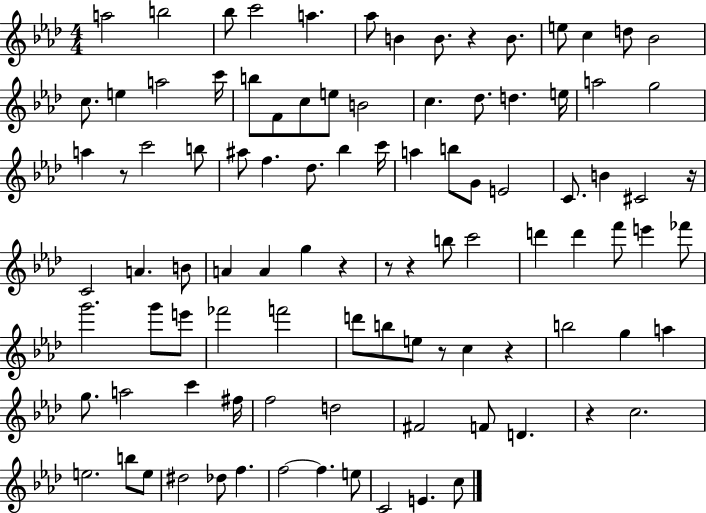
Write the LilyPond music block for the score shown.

{
  \clef treble
  \numericTimeSignature
  \time 4/4
  \key aes \major
  a''2 b''2 | bes''8 c'''2 a''4. | aes''8 b'4 b'8. r4 b'8. | e''8 c''4 d''8 bes'2 | \break c''8. e''4 a''2 c'''16 | b''8 f'8 c''8 e''8 b'2 | c''4. des''8. d''4. e''16 | a''2 g''2 | \break a''4 r8 c'''2 b''8 | ais''8 f''4. des''8. bes''4 c'''16 | a''4 b''8 g'8 e'2 | c'8. b'4 cis'2 r16 | \break c'2 a'4. b'8 | a'4 a'4 g''4 r4 | r8 r4 b''8 c'''2 | d'''4 d'''4 f'''8 e'''4 fes'''8 | \break g'''2. g'''8 e'''8 | fes'''2 f'''2 | d'''8 b''8 e''8 r8 c''4 r4 | b''2 g''4 a''4 | \break g''8. a''2 c'''4 fis''16 | f''2 d''2 | fis'2 f'8 d'4. | r4 c''2. | \break e''2. b''8 e''8 | dis''2 des''8 f''4. | f''2~ f''4. e''8 | c'2 e'4. c''8 | \break \bar "|."
}